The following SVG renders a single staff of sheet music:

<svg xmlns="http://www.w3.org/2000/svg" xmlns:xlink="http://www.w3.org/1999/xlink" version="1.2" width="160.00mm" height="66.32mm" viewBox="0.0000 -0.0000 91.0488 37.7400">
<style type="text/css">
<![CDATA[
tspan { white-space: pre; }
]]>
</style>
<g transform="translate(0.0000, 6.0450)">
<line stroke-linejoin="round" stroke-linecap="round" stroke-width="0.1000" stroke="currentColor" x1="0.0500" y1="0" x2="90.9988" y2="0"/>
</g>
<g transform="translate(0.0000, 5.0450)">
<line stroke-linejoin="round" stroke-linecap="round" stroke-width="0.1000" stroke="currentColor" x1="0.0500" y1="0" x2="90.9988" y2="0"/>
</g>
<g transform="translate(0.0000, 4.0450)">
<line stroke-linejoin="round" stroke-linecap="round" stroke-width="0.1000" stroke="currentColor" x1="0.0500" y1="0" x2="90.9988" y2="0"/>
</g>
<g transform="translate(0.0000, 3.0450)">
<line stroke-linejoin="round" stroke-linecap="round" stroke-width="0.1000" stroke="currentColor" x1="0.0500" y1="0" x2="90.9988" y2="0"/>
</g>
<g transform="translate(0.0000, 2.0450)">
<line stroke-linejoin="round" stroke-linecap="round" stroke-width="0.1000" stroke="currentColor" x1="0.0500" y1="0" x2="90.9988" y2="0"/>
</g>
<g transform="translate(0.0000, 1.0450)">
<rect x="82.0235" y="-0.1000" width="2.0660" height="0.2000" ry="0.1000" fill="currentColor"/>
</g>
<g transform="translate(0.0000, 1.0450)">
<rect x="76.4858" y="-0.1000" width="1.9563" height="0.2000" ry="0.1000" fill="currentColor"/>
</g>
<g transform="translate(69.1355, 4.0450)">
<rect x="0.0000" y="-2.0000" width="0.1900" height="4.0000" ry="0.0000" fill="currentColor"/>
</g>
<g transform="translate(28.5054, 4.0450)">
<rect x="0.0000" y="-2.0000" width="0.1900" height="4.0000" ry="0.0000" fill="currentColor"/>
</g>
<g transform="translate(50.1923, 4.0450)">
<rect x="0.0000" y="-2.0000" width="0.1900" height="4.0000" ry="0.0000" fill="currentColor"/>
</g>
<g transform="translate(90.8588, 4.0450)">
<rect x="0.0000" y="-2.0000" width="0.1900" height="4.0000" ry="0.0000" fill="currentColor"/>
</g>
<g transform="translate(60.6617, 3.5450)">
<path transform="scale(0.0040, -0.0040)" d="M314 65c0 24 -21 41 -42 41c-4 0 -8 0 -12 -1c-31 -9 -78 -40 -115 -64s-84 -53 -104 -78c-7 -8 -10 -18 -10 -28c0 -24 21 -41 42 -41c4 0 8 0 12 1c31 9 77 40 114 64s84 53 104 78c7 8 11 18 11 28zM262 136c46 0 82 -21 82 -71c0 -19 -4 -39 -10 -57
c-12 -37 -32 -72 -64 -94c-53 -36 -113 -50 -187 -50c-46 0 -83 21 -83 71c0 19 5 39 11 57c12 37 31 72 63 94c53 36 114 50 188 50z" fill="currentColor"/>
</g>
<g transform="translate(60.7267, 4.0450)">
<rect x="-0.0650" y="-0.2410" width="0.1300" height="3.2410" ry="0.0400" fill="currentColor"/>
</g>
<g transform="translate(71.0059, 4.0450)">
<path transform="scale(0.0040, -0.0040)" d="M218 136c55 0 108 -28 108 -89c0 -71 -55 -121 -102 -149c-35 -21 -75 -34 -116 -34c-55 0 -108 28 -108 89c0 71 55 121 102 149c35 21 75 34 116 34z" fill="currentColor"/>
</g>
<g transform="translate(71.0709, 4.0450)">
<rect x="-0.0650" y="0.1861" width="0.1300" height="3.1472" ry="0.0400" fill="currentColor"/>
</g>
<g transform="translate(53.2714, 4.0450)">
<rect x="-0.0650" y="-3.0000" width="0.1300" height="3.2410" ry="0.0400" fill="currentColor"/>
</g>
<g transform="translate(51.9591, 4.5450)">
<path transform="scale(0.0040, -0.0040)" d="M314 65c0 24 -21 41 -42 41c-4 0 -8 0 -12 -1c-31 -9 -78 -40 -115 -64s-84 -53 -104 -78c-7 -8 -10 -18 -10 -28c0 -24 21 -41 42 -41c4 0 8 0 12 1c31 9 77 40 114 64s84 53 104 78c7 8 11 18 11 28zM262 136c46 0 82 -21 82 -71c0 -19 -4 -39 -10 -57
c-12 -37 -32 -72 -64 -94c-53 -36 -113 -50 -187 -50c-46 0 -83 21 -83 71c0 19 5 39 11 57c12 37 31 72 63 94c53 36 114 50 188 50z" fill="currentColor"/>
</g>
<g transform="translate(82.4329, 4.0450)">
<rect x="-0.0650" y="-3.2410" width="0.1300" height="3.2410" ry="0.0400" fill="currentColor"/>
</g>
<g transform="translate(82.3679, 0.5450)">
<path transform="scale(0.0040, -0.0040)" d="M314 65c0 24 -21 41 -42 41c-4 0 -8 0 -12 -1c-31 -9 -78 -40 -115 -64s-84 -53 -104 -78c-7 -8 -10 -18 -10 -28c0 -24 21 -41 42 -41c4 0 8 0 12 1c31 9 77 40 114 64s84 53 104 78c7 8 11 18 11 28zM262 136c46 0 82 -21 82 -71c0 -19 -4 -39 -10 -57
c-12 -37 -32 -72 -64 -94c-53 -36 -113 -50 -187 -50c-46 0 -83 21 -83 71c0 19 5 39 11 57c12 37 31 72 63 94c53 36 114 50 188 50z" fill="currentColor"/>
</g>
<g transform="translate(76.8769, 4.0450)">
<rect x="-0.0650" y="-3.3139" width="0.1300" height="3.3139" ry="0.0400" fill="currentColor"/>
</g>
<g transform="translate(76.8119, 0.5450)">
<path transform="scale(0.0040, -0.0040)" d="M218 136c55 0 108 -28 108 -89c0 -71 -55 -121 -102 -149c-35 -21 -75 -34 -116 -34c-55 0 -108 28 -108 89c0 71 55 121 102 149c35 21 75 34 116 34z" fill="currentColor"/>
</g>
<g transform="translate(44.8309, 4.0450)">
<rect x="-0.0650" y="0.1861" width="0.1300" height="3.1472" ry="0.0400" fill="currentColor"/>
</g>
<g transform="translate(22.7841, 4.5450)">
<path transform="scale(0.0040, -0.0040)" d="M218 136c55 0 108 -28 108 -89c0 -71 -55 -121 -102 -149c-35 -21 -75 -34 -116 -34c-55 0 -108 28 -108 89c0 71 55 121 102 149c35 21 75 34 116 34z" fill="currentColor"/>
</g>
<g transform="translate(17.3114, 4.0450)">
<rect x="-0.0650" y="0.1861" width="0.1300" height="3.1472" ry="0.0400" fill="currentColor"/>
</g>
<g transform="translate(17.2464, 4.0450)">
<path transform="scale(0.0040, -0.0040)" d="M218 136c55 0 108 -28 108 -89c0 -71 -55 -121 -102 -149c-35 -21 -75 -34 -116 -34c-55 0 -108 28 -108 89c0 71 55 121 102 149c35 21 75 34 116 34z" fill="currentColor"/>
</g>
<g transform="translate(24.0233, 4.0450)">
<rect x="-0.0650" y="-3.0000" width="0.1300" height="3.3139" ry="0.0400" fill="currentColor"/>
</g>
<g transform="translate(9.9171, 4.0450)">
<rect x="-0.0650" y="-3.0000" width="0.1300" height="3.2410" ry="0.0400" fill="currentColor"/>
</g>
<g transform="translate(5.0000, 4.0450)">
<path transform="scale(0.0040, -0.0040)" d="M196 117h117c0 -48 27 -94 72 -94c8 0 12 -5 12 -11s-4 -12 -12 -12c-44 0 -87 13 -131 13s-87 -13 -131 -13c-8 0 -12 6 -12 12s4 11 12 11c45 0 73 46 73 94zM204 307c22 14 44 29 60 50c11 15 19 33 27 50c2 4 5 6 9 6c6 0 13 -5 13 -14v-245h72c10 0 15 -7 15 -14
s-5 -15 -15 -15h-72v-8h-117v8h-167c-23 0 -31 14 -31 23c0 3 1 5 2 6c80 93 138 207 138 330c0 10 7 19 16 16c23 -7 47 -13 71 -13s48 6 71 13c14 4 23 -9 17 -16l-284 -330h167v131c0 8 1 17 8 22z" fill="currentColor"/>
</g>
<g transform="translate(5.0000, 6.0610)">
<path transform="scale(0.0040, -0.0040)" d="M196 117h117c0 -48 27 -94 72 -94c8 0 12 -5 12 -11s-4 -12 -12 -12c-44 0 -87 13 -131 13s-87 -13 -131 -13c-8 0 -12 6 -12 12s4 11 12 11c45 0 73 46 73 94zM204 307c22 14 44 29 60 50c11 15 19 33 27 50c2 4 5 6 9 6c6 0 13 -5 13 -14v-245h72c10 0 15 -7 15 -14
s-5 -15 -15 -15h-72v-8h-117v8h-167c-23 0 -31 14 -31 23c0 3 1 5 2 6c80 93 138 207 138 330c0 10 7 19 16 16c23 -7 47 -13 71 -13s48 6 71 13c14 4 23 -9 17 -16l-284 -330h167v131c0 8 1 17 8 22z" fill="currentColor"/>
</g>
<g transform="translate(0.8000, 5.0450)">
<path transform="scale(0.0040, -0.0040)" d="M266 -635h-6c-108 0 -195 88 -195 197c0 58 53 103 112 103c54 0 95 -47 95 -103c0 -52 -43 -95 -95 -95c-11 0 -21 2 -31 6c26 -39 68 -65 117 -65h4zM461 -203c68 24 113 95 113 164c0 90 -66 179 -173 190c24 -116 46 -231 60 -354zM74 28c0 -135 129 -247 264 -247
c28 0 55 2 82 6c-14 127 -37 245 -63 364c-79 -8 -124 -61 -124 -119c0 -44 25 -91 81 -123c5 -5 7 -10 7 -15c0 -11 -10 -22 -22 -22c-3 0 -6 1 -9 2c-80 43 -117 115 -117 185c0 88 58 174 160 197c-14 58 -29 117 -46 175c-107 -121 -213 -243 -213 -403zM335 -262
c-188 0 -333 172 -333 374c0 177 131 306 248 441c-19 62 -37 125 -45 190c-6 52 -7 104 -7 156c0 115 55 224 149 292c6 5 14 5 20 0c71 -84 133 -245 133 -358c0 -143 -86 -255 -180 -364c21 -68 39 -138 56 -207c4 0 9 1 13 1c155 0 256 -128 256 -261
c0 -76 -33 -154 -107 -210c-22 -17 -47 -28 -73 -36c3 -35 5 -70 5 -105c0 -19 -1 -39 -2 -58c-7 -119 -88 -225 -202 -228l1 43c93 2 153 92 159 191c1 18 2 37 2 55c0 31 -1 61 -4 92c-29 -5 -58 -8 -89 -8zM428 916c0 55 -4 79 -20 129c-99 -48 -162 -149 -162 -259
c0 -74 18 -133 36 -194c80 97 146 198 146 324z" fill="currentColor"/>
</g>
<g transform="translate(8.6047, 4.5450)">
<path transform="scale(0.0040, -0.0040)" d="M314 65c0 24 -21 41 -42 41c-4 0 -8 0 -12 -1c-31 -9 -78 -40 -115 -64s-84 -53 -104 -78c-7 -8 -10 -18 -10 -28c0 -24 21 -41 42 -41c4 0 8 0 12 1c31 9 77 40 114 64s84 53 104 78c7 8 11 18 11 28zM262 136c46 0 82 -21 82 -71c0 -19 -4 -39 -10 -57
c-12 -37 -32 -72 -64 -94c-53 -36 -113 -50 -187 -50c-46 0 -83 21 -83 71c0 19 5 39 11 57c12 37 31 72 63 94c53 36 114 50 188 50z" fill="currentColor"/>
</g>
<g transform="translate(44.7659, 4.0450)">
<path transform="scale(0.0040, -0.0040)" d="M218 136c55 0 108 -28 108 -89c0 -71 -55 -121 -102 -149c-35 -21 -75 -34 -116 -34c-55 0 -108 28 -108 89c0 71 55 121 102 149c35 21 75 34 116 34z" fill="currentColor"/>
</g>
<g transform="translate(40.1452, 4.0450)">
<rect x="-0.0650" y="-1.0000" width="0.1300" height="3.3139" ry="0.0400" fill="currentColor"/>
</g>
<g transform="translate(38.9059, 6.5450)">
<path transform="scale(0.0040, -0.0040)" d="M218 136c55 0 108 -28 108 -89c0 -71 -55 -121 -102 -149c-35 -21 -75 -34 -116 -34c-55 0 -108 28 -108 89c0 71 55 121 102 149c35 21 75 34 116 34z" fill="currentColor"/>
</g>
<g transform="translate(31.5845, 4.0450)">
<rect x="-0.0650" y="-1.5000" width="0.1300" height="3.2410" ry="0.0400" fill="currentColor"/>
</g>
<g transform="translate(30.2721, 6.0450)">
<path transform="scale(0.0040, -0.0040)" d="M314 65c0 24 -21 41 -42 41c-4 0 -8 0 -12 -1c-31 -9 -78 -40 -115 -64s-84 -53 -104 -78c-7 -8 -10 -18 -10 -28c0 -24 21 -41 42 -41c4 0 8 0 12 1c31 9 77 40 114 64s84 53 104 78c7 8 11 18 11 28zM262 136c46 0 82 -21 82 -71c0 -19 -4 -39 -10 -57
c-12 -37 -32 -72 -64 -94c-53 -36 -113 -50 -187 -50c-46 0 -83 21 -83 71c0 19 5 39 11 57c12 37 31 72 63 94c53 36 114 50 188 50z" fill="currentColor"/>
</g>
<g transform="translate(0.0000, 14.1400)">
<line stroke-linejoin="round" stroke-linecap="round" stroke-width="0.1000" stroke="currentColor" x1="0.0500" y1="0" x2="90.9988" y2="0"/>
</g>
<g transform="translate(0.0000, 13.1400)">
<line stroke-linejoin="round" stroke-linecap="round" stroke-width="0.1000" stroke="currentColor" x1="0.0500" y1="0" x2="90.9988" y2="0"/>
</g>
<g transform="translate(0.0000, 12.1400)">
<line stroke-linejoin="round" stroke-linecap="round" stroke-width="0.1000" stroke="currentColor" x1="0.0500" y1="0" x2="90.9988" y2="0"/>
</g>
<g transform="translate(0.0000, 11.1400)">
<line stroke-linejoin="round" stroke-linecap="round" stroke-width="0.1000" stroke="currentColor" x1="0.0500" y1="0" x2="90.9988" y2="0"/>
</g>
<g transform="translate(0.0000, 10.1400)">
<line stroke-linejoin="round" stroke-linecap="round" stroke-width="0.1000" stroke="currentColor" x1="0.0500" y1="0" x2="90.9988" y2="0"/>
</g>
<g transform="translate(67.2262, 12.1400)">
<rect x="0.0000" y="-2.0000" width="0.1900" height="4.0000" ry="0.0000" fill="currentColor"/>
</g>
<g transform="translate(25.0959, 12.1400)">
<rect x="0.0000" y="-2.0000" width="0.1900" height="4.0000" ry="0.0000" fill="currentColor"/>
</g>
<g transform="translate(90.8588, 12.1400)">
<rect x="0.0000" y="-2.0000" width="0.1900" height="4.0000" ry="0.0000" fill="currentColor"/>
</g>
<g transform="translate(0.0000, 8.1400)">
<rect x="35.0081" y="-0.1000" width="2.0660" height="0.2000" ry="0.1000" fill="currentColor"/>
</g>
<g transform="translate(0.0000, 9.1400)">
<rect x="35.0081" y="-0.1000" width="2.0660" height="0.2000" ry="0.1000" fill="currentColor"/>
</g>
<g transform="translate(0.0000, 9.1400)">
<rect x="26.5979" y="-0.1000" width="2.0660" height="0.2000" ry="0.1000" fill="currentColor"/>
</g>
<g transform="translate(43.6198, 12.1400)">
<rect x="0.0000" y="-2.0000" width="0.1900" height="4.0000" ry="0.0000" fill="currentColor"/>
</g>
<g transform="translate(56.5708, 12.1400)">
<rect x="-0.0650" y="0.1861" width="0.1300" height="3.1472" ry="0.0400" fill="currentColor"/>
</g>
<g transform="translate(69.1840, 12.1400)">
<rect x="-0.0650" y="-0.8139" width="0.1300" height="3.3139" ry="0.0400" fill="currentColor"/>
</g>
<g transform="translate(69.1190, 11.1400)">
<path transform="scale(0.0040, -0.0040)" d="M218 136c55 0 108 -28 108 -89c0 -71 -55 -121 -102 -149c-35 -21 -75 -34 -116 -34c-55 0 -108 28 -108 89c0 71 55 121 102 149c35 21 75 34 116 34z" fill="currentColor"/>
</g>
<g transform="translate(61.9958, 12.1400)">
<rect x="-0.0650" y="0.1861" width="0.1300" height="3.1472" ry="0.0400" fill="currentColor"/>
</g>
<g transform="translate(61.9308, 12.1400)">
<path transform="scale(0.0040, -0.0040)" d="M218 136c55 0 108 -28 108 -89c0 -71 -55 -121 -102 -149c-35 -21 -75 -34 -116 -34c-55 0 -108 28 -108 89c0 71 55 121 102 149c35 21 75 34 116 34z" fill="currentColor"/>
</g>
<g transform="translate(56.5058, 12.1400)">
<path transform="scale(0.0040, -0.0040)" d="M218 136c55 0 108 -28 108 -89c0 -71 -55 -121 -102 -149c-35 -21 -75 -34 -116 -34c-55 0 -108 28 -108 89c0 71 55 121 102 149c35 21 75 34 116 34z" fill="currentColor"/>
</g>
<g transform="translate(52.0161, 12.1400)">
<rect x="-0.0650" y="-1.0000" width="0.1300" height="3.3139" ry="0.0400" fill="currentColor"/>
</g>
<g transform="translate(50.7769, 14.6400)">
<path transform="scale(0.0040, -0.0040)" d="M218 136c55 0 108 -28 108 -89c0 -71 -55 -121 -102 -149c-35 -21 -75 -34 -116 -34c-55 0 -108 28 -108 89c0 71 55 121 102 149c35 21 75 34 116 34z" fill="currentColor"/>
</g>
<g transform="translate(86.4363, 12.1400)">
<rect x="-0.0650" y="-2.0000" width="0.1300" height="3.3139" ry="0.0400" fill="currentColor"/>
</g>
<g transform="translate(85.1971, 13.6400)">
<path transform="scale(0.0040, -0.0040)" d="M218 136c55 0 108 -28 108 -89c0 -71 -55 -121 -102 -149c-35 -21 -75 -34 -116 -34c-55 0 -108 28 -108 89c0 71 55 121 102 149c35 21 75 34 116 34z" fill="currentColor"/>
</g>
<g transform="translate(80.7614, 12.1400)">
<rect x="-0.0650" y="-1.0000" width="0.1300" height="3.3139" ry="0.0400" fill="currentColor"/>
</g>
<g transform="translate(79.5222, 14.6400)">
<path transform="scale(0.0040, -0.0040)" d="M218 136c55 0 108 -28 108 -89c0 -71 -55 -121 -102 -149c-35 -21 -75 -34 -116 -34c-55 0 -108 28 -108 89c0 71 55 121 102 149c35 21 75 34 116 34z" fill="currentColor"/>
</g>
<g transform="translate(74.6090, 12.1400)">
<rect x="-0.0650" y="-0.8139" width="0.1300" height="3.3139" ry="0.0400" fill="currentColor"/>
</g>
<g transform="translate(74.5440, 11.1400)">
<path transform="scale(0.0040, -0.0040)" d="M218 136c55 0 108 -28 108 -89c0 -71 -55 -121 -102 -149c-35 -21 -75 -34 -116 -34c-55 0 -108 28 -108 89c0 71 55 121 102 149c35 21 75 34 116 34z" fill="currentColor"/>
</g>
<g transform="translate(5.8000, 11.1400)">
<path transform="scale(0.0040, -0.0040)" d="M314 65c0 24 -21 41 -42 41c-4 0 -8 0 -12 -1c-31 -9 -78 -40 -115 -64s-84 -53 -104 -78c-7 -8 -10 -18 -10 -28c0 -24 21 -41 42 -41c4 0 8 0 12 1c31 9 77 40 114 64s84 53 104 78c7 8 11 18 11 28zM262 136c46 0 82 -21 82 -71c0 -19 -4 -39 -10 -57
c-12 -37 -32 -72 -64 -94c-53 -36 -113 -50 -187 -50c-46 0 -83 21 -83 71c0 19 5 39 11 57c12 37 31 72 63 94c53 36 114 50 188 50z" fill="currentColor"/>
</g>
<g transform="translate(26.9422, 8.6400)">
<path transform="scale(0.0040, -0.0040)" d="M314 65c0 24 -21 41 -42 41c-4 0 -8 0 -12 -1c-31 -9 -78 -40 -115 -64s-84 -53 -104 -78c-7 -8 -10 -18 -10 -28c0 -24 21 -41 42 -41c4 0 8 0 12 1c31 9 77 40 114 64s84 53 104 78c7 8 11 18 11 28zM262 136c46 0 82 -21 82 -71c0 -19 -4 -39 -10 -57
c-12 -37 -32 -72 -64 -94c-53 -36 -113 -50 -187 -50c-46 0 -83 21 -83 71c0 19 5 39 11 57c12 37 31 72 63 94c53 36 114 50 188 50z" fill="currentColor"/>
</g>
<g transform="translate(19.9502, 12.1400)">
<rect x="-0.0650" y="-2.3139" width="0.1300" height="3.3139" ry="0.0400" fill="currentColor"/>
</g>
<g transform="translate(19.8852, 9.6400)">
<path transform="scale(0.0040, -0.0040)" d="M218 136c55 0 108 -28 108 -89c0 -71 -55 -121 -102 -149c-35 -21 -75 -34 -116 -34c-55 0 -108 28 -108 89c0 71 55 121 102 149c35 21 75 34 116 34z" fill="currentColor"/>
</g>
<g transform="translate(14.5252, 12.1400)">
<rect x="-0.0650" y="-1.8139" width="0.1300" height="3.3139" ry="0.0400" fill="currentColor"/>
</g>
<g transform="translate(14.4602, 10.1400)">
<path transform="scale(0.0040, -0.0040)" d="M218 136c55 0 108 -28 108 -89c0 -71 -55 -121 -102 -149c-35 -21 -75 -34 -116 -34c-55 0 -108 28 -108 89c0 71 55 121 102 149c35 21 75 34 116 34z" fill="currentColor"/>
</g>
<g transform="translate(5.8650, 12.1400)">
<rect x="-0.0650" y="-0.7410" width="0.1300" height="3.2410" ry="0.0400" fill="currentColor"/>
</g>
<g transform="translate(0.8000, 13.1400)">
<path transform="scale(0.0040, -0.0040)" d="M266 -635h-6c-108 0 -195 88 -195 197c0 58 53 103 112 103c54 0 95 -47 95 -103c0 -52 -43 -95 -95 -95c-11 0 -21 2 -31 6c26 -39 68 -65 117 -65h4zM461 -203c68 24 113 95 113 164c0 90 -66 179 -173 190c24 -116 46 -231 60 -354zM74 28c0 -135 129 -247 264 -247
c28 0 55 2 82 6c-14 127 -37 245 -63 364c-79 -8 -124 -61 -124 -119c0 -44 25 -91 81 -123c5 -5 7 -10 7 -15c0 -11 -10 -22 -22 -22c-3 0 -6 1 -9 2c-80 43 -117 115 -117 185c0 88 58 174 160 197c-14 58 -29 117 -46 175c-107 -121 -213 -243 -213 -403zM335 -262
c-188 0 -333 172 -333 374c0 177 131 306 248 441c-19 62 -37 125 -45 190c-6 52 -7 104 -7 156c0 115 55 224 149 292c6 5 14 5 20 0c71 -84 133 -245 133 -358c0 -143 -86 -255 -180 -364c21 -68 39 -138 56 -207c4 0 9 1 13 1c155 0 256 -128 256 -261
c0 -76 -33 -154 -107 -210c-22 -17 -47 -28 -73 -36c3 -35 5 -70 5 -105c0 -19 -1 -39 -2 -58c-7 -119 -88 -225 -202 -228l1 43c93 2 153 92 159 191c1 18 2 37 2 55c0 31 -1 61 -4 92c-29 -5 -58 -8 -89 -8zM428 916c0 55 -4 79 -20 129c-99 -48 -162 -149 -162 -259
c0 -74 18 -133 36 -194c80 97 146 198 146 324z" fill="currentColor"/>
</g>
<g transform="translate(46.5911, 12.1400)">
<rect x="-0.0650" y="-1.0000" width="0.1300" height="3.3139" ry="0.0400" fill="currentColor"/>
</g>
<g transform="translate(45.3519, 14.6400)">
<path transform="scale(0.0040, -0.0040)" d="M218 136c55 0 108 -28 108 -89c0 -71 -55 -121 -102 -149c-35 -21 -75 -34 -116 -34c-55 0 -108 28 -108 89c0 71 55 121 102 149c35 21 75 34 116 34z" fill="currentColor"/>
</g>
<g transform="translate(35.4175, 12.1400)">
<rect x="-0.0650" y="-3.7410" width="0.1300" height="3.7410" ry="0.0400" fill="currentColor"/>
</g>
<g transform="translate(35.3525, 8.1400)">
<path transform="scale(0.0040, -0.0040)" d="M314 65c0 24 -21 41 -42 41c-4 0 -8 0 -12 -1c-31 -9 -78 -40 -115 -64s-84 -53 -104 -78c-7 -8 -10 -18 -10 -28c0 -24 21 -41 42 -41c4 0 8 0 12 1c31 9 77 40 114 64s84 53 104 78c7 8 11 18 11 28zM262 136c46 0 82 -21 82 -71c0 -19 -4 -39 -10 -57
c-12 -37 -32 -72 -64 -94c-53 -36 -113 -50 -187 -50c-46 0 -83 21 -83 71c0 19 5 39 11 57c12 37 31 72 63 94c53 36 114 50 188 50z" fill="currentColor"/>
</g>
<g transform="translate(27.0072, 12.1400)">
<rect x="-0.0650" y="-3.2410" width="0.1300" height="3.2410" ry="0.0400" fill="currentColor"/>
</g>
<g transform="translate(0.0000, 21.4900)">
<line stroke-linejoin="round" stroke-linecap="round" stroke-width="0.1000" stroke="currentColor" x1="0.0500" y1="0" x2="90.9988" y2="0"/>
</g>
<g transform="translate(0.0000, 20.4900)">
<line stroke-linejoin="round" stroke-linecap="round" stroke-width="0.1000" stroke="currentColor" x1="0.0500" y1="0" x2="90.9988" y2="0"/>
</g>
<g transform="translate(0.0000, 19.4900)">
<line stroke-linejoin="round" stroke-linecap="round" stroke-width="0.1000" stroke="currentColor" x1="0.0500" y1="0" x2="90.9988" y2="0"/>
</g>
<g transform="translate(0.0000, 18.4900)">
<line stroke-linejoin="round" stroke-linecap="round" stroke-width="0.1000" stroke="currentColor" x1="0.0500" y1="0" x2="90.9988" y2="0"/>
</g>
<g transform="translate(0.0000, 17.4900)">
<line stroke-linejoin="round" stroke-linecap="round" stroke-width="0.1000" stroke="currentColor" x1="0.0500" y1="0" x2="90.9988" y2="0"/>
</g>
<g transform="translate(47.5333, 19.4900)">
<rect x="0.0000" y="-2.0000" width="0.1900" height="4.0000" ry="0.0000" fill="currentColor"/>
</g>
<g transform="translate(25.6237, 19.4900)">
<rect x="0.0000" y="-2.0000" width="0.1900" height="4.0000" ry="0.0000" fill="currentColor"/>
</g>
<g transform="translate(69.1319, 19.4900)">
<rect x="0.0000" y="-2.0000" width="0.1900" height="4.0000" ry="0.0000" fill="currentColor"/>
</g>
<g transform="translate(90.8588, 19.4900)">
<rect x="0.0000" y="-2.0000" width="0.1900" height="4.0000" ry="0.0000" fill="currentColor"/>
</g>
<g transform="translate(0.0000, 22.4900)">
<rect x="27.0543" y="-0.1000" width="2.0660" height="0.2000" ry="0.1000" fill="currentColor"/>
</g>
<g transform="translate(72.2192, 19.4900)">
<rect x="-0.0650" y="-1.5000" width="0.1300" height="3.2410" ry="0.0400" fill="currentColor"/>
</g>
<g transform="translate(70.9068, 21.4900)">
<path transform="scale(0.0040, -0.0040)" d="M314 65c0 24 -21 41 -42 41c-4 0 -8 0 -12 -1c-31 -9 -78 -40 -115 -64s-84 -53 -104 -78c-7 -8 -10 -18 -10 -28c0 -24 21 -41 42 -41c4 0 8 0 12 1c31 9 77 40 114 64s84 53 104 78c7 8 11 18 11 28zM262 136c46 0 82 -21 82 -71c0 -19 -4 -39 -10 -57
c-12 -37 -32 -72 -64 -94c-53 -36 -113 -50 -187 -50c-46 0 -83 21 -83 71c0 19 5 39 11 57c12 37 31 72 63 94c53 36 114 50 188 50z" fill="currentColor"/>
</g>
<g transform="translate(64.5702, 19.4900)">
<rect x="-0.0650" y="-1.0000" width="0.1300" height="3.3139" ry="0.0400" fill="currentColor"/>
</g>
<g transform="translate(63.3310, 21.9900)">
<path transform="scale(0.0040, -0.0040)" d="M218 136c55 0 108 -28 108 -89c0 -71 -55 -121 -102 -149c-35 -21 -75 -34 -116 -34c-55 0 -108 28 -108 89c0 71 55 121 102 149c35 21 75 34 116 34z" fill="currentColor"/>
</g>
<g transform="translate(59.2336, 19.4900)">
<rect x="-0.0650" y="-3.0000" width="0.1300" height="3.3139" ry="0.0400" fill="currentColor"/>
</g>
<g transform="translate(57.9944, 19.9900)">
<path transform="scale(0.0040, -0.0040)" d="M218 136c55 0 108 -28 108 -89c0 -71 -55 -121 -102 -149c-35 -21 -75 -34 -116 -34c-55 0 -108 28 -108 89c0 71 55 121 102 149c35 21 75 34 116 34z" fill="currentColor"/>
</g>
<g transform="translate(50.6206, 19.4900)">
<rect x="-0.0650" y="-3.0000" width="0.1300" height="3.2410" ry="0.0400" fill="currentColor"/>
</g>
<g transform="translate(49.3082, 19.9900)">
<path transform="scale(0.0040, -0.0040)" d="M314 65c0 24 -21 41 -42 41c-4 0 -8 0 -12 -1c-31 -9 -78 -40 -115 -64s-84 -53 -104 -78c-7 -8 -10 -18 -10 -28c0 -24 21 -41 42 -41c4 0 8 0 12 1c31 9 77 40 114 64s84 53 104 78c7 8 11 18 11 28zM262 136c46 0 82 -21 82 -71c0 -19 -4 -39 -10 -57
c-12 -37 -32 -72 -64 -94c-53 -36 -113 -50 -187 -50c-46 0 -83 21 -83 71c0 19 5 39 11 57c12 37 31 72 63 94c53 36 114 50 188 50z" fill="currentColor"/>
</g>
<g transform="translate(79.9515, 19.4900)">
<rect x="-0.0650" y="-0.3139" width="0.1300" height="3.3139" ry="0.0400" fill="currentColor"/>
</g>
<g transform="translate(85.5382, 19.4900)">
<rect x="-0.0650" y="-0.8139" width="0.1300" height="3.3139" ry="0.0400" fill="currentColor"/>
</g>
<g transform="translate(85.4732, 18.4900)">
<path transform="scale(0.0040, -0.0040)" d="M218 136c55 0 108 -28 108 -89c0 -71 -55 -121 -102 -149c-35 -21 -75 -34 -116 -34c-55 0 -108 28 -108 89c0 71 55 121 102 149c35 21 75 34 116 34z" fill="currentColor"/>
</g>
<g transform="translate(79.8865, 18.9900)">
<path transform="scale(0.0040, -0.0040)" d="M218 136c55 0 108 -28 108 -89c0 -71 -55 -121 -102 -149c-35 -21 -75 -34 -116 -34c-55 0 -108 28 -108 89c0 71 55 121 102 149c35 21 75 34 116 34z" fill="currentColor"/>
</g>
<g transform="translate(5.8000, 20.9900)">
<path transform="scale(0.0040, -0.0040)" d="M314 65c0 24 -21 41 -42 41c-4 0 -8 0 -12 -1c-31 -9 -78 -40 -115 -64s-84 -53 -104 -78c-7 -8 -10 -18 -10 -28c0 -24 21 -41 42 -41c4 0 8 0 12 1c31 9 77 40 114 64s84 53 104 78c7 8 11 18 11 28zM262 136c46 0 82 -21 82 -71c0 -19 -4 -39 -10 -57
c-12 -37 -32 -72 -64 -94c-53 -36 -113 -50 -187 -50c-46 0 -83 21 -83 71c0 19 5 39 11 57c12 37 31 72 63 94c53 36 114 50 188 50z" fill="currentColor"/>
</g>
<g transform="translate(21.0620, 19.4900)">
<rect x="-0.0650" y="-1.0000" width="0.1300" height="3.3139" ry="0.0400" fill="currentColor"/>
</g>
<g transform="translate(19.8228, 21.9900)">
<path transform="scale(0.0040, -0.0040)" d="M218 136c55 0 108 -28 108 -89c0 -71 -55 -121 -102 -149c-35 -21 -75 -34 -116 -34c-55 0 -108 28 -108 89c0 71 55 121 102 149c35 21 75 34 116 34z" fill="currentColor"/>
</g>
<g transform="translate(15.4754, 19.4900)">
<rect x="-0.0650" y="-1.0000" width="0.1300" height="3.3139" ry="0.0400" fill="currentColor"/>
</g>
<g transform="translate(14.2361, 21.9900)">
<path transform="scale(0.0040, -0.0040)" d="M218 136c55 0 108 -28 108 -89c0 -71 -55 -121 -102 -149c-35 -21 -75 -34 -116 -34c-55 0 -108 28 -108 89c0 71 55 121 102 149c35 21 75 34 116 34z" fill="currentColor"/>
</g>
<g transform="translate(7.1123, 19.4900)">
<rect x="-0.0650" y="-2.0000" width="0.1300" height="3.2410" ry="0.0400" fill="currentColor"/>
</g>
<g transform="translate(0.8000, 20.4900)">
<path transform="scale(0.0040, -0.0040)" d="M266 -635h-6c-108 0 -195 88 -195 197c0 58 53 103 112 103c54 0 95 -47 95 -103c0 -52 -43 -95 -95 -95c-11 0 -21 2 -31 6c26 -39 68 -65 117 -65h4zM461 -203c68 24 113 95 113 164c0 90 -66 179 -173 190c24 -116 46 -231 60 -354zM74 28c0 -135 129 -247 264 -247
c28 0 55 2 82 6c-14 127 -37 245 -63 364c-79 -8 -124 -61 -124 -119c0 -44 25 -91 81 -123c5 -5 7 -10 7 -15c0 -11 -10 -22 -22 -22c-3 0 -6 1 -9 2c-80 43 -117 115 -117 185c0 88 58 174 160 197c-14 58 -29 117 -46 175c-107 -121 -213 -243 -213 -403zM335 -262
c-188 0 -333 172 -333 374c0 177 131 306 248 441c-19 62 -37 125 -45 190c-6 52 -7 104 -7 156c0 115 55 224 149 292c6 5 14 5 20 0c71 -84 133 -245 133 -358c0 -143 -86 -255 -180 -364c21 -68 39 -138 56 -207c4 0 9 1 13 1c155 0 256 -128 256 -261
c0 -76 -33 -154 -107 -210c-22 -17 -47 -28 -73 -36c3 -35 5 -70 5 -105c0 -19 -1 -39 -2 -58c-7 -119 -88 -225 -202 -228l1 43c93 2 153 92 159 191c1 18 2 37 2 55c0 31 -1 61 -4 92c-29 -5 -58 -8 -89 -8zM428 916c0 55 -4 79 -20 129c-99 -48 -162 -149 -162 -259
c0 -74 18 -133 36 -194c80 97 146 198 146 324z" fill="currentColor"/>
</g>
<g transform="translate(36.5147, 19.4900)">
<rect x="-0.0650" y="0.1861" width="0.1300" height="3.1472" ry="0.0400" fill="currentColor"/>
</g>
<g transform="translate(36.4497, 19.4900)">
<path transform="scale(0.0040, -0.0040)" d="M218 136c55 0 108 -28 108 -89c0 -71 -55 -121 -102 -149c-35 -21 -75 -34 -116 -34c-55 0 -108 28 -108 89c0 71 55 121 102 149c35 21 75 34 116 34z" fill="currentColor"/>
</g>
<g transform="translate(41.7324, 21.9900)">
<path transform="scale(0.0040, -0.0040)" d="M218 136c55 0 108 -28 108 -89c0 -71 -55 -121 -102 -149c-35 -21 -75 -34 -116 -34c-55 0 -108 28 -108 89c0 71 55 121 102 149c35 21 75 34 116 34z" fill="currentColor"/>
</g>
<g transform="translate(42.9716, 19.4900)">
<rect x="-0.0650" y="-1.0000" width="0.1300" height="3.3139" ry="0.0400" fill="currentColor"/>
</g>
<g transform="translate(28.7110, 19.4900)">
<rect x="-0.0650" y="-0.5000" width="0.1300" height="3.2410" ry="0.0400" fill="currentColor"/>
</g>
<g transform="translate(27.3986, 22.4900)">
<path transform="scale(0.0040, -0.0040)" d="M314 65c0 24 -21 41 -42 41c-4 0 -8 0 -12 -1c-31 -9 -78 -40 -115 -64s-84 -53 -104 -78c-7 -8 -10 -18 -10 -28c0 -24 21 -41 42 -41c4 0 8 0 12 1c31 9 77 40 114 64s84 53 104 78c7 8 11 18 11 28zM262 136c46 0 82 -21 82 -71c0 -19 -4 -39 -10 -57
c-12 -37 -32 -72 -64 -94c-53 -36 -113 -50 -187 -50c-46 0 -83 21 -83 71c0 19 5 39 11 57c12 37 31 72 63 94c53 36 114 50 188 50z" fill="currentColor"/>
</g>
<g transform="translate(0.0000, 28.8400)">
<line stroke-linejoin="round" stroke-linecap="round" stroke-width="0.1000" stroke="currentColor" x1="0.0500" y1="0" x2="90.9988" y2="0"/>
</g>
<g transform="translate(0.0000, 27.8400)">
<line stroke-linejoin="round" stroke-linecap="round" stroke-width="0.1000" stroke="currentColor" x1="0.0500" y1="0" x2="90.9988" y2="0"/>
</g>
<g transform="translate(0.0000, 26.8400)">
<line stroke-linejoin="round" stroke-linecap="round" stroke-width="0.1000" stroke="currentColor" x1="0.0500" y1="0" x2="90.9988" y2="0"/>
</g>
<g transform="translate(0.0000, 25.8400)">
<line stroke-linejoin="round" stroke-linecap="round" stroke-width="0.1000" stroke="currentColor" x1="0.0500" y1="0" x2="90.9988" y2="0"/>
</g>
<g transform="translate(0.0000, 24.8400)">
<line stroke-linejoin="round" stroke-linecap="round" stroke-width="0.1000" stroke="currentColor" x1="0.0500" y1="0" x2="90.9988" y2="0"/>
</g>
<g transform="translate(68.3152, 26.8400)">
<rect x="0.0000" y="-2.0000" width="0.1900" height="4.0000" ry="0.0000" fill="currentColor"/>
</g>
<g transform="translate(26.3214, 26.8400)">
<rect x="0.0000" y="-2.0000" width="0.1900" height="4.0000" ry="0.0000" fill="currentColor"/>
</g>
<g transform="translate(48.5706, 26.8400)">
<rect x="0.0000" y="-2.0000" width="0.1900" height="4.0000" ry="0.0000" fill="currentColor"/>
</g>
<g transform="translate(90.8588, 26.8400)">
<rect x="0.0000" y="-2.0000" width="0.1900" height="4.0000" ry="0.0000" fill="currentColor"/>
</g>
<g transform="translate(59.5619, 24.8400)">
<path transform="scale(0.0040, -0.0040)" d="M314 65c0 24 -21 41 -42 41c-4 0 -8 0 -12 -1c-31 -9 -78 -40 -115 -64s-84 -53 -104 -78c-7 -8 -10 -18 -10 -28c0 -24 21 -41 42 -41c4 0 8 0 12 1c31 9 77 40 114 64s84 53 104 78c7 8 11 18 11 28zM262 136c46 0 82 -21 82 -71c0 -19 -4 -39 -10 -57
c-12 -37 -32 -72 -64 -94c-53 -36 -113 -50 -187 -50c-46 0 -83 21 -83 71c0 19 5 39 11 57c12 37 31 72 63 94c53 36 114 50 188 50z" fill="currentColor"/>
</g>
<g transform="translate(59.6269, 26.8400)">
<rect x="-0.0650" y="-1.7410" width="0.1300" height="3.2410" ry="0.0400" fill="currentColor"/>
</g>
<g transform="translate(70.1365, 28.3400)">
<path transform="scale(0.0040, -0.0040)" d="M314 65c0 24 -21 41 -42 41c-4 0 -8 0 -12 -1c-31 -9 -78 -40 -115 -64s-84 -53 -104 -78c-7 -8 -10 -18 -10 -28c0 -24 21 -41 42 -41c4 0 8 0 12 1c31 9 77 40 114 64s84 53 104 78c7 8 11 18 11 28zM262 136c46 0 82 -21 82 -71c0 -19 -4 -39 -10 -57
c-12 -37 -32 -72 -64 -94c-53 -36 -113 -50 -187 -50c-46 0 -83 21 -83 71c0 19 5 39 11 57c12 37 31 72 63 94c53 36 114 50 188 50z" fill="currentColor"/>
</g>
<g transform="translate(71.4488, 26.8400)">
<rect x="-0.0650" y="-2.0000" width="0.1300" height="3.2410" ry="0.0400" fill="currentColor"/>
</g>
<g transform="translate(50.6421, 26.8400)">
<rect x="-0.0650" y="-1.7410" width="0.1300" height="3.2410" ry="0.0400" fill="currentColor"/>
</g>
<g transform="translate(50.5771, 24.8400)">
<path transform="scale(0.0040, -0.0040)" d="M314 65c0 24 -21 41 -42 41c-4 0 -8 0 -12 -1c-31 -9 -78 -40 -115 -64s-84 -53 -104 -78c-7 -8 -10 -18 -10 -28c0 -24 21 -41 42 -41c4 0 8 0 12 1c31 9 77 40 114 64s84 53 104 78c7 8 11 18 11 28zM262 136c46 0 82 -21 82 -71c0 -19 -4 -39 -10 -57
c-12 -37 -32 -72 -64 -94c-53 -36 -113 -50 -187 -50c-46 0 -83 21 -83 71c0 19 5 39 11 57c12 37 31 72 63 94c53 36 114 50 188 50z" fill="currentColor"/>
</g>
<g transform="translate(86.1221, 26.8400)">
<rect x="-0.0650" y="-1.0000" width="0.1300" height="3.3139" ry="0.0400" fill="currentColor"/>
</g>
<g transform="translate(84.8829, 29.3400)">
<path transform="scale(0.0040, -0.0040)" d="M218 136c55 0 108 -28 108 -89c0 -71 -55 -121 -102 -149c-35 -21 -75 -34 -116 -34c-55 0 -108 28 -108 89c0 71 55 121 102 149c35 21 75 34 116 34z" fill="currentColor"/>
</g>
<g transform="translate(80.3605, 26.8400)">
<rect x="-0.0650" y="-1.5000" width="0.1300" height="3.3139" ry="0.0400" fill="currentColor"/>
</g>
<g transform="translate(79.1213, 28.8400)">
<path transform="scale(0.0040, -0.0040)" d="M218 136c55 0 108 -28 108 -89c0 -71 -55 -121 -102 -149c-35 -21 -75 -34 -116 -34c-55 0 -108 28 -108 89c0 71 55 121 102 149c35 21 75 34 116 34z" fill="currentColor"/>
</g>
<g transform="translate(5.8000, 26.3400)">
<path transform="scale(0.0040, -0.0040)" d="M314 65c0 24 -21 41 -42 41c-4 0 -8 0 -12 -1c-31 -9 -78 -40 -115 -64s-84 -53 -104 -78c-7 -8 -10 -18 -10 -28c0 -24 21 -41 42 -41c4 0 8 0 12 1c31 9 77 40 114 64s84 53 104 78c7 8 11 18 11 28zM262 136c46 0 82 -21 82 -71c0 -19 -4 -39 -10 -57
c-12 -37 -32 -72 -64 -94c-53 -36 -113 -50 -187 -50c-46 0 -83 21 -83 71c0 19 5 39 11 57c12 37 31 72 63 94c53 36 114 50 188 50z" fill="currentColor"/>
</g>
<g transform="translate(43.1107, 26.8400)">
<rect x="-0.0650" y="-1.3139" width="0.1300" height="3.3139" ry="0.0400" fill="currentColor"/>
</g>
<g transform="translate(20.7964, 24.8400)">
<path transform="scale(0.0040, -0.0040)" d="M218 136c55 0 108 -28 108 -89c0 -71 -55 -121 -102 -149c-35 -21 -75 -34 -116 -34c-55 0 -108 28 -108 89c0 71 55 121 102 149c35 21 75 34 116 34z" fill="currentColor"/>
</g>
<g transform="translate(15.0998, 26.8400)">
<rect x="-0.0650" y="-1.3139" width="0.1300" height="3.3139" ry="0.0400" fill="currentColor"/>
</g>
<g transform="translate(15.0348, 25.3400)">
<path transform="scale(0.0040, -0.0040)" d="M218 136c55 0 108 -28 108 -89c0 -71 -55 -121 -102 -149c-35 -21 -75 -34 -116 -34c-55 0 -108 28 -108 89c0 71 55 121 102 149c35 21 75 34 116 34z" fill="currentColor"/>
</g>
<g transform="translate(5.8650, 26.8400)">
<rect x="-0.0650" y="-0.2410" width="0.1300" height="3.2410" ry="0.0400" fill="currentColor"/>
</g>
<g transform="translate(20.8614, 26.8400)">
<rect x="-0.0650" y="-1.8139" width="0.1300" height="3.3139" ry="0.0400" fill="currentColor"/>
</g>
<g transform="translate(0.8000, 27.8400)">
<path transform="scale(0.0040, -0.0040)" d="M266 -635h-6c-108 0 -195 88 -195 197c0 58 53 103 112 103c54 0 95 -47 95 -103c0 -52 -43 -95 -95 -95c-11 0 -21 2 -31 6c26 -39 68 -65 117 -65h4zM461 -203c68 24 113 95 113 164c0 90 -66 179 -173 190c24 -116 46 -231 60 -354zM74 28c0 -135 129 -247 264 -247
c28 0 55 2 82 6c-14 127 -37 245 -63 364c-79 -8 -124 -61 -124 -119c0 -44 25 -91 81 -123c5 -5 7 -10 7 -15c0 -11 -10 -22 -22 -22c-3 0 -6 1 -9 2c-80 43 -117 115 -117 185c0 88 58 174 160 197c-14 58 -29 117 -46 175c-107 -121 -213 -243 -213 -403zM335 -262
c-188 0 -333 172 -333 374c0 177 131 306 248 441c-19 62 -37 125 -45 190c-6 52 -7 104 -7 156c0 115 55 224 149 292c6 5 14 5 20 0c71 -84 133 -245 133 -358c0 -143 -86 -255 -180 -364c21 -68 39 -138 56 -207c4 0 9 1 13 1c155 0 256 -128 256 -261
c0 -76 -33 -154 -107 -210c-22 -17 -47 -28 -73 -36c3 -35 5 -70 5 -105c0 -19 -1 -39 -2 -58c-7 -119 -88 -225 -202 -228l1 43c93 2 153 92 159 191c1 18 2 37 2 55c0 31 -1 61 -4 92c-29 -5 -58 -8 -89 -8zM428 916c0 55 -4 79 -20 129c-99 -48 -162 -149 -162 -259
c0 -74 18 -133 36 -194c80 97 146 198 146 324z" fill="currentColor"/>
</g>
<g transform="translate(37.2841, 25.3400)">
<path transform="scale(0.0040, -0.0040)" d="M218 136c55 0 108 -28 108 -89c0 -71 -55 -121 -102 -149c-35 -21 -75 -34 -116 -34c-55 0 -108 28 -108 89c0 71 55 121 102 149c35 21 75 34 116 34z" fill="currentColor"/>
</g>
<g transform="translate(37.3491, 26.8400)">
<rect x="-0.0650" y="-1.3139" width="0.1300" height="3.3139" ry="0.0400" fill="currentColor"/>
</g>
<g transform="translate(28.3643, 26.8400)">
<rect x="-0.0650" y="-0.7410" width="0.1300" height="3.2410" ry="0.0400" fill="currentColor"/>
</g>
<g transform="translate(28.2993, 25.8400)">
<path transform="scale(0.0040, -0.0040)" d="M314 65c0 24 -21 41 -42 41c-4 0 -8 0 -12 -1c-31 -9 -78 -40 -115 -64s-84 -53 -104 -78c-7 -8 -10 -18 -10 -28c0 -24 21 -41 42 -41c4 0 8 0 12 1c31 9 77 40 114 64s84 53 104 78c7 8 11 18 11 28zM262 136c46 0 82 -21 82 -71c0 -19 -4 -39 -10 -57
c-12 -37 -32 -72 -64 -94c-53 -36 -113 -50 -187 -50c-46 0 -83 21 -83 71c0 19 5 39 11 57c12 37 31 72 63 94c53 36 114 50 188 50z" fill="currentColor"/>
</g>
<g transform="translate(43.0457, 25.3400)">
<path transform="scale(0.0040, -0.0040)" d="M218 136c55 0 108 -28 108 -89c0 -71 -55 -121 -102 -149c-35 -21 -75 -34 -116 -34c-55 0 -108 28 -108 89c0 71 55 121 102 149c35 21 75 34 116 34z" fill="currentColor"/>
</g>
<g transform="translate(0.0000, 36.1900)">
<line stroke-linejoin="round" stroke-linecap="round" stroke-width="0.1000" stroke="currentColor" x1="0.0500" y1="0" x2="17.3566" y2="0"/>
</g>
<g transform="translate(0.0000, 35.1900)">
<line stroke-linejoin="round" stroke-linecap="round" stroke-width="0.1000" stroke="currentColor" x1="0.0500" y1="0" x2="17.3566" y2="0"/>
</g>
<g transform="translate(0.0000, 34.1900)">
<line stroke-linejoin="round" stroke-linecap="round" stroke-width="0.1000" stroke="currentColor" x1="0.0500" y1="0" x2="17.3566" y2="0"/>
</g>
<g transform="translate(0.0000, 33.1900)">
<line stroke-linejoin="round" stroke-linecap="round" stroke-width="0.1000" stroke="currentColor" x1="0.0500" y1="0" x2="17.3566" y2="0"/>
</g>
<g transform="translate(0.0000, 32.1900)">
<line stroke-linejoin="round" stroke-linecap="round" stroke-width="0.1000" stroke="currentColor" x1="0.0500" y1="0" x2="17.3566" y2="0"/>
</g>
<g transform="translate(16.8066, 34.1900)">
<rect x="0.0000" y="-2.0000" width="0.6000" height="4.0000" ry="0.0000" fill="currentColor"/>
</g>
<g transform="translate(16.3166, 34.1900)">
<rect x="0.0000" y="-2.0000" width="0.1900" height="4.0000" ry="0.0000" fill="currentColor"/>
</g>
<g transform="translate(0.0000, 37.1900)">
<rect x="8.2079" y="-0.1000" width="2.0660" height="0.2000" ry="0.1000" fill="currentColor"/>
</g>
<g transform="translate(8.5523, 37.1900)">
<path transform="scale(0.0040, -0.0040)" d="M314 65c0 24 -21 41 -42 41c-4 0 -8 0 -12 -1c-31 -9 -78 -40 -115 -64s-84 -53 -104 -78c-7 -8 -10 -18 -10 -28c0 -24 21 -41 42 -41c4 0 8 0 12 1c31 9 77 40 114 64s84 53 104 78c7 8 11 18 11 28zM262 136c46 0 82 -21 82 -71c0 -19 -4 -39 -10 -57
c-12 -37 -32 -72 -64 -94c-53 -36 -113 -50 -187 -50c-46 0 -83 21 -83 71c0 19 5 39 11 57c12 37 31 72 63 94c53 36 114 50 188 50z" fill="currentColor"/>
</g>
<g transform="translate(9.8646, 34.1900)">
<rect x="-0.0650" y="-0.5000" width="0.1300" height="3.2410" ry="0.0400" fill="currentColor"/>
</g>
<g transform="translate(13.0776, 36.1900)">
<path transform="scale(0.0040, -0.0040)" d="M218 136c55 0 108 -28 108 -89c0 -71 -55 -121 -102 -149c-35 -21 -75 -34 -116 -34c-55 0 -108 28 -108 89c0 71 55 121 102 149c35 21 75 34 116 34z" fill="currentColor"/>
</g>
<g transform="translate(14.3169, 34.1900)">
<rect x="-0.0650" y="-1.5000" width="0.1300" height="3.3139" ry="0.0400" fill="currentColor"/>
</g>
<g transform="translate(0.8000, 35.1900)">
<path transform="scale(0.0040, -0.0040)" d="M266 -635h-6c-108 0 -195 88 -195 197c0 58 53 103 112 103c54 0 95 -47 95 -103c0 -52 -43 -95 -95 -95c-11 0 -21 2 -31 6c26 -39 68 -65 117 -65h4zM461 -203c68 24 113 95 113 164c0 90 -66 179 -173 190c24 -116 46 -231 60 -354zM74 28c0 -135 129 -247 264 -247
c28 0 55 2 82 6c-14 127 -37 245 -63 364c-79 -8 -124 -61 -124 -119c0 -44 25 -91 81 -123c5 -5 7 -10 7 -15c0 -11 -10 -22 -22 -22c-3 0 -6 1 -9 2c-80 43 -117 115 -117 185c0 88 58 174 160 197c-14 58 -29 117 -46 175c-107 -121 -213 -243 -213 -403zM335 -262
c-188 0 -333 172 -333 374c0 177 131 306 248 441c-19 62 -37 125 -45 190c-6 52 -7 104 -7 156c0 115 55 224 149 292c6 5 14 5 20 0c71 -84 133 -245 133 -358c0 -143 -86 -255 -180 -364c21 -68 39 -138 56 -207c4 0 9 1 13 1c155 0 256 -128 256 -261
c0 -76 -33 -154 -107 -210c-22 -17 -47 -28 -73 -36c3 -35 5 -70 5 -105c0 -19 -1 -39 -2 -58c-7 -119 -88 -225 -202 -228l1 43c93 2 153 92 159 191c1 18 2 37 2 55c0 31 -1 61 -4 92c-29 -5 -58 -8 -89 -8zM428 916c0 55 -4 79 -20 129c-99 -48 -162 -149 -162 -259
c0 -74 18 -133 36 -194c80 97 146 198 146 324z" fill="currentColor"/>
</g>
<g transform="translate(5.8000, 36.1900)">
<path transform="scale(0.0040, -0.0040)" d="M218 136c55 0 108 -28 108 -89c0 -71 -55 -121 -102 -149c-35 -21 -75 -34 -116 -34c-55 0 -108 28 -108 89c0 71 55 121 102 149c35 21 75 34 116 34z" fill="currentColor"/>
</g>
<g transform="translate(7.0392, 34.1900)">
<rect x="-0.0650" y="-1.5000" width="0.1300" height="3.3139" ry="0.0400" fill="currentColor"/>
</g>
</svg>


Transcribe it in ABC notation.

X:1
T:
M:4/4
L:1/8
K:C
A4 B2 A2 | E4 D2 B2 | A4 c4 | B2 b2 b4 |
d4 f2 g2 | b4 c'4 | D2 D2 B2 B2 | d2 d2 D2 F2 |
F4 D2 D2 | C4 B2 D2 | A4 A2 D2 | E4 c2 d2 |
c4 e2 f2 | d4 e2 e2 | f4 f4 | F4 E2 D2 |
E2 C4 E2 |]